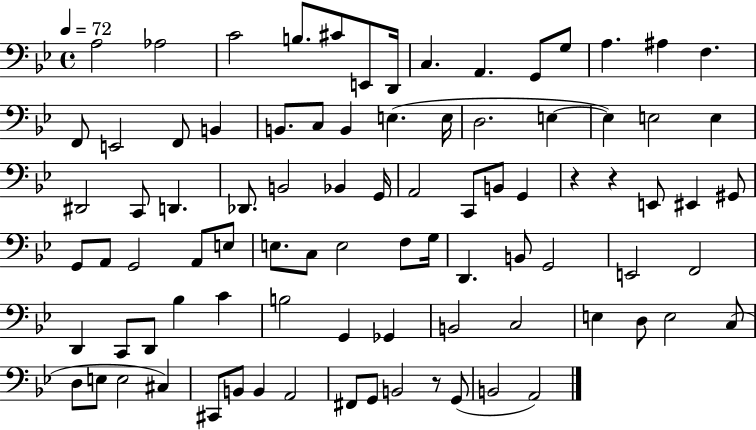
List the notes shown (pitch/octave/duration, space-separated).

A3/h Ab3/h C4/h B3/e. C#4/e E2/e D2/s C3/q. A2/q. G2/e G3/e A3/q. A#3/q F3/q. F2/e E2/h F2/e B2/q B2/e. C3/e B2/q E3/q. E3/s D3/h. E3/q E3/q E3/h E3/q D#2/h C2/e D2/q. Db2/e. B2/h Bb2/q G2/s A2/h C2/e B2/e G2/q R/q R/q E2/e E#2/q G#2/e G2/e A2/e G2/h A2/e E3/e E3/e. C3/e E3/h F3/e G3/s D2/q. B2/e G2/h E2/h F2/h D2/q C2/e D2/e Bb3/q C4/q B3/h G2/q Gb2/q B2/h C3/h E3/q D3/e E3/h C3/e D3/e E3/e E3/h C#3/q C#2/e B2/e B2/q A2/h F#2/e G2/e B2/h R/e G2/e B2/h A2/h